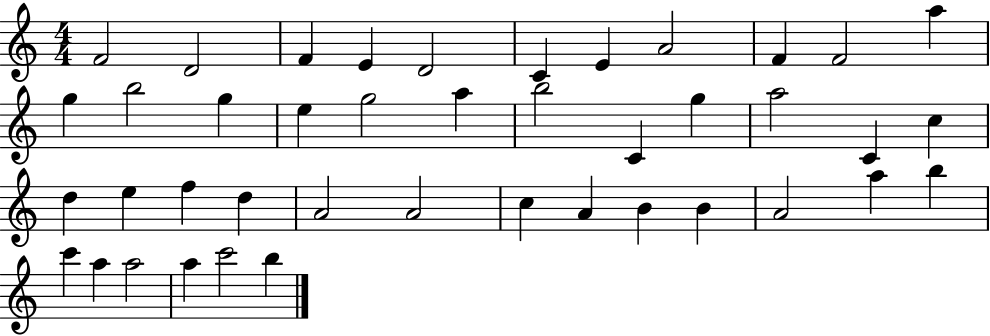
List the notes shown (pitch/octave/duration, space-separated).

F4/h D4/h F4/q E4/q D4/h C4/q E4/q A4/h F4/q F4/h A5/q G5/q B5/h G5/q E5/q G5/h A5/q B5/h C4/q G5/q A5/h C4/q C5/q D5/q E5/q F5/q D5/q A4/h A4/h C5/q A4/q B4/q B4/q A4/h A5/q B5/q C6/q A5/q A5/h A5/q C6/h B5/q